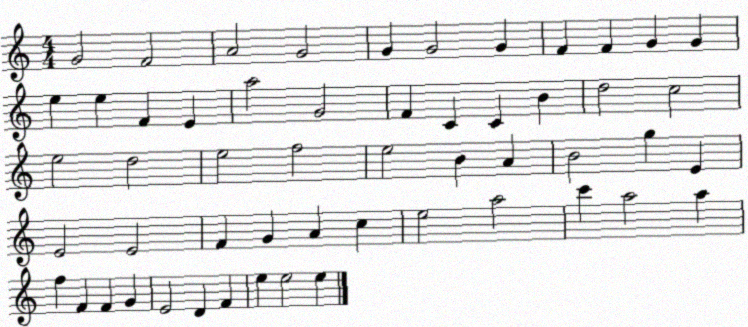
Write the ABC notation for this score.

X:1
T:
M:4/4
L:1/8
K:C
G4 F4 | A4 G4 | G2 G4 G2 | F2 F2 G2 G2 |
e2 e2 F2 E2 | a4 G4 | F2 C2 C2 B2 | d4 c4 |
e4 d4 | e4 f4 | e4 B2 A2 | B4 g2 E2 |
E4 E4 | F2 G2 A2 c2 | e4 a4 | c'2 a4 a2 |
f2 F2 F2 G2 | E4 D2 F2 | e2 e4 e2 |]